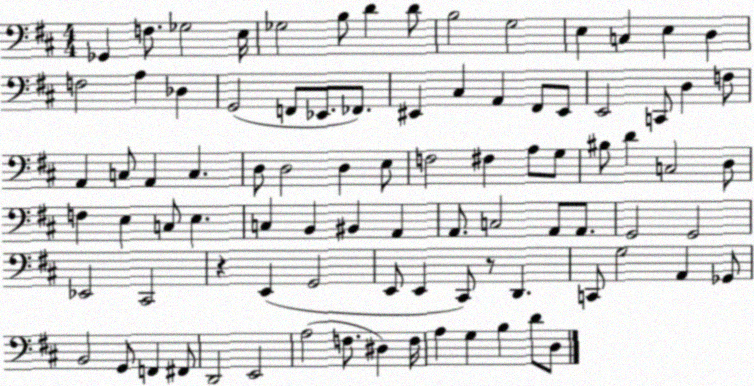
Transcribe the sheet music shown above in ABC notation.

X:1
T:
M:4/4
L:1/8
K:D clef=bass
_G,,2 =F,3/2 _G,4 E,/2 | _G,4 B, D2 D | B,4 G,4 | E,2 =C,2 E,2 D,2 |
=F,4 A,2 _D,2 | (G,,4 =F,, _E,,3/2 _F,,3/2) | ^E,,2 C,2 A,,2 F,, ^E,, | E,,4 =C,, D,2 =F, |
A,,2 =C, A,,2 =C,3 | D, D,4 D,2 E, | =F,4 ^F,2 A, G, | ^B, D2 =C,4 D, |
=F,2 E,2 =C, E,3 | =C,2 B,,2 ^B,,2 A,,2 | A,,3/2 =C,4 A,, A,,3/2 | G,,4 G,,4 |
_E,,4 C,,4 | z2 (E,,2 G,,4 | E,, E,,2 C,,) z D,,3 | =C,, G,4 A,,2 _G,, |
B,,4 G,, =F,,2 ^F,, | D,,4 E,,4 | (A,4 =F,3/2 ^D,2) =F,/2 | A,2 G,2 B,2 D D, |]